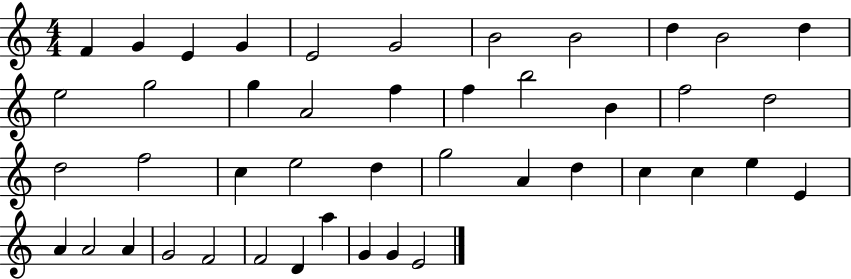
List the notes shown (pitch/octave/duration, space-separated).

F4/q G4/q E4/q G4/q E4/h G4/h B4/h B4/h D5/q B4/h D5/q E5/h G5/h G5/q A4/h F5/q F5/q B5/h B4/q F5/h D5/h D5/h F5/h C5/q E5/h D5/q G5/h A4/q D5/q C5/q C5/q E5/q E4/q A4/q A4/h A4/q G4/h F4/h F4/h D4/q A5/q G4/q G4/q E4/h